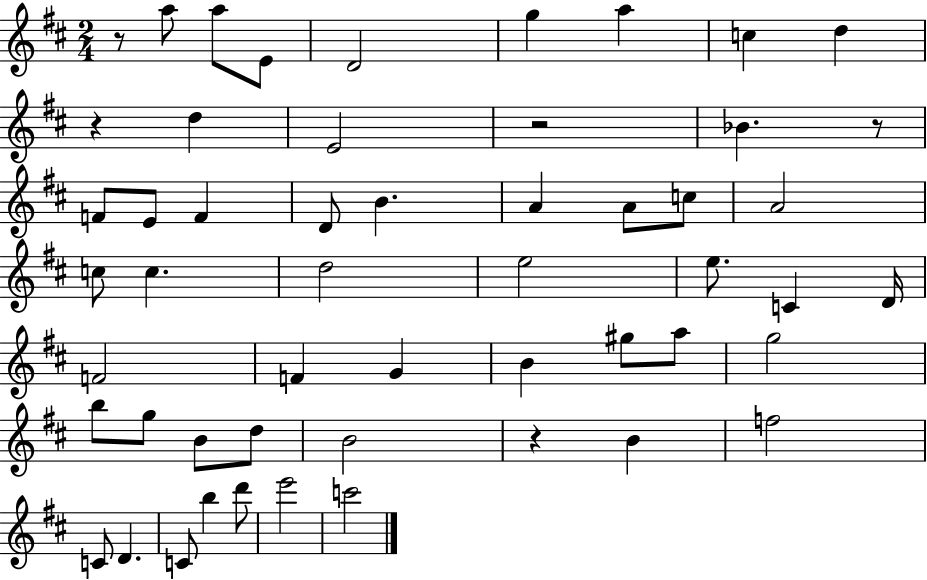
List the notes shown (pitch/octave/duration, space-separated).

R/e A5/e A5/e E4/e D4/h G5/q A5/q C5/q D5/q R/q D5/q E4/h R/h Bb4/q. R/e F4/e E4/e F4/q D4/e B4/q. A4/q A4/e C5/e A4/h C5/e C5/q. D5/h E5/h E5/e. C4/q D4/s F4/h F4/q G4/q B4/q G#5/e A5/e G5/h B5/e G5/e B4/e D5/e B4/h R/q B4/q F5/h C4/e D4/q. C4/e B5/q D6/e E6/h C6/h